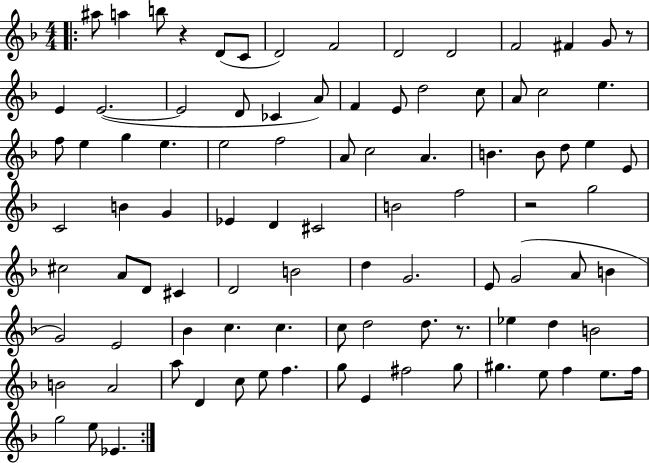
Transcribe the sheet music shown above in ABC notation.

X:1
T:
M:4/4
L:1/8
K:F
|: ^a =a2 =b z2 (D C | D4) F4 | D4 D4 | F4 ^F2 G z |
E2 (E6- | E4 D _C2 A) | F2 E d4 c | A c4 e3 |
f e2 g2 e3 | e4 f4 | A c4 A3 | =B3 =B d e2 E |
C4 =B2 G2 | _E2 D2 ^C4 | =B4 f4 | z4 g4 |
^c4 A D ^C2 | D4 =B4 | d2 G6 | E (G4 A =B2 |
G4) E4 | B2 c3 c3 | c d4 d3/2 z3/2 | _e2 d2 =B4 |
=B4 A4 | a D2 c e f3 | g E2 ^f4 g | ^g3 e f2 e3/2 f/2 |
g4 e _E3 :|